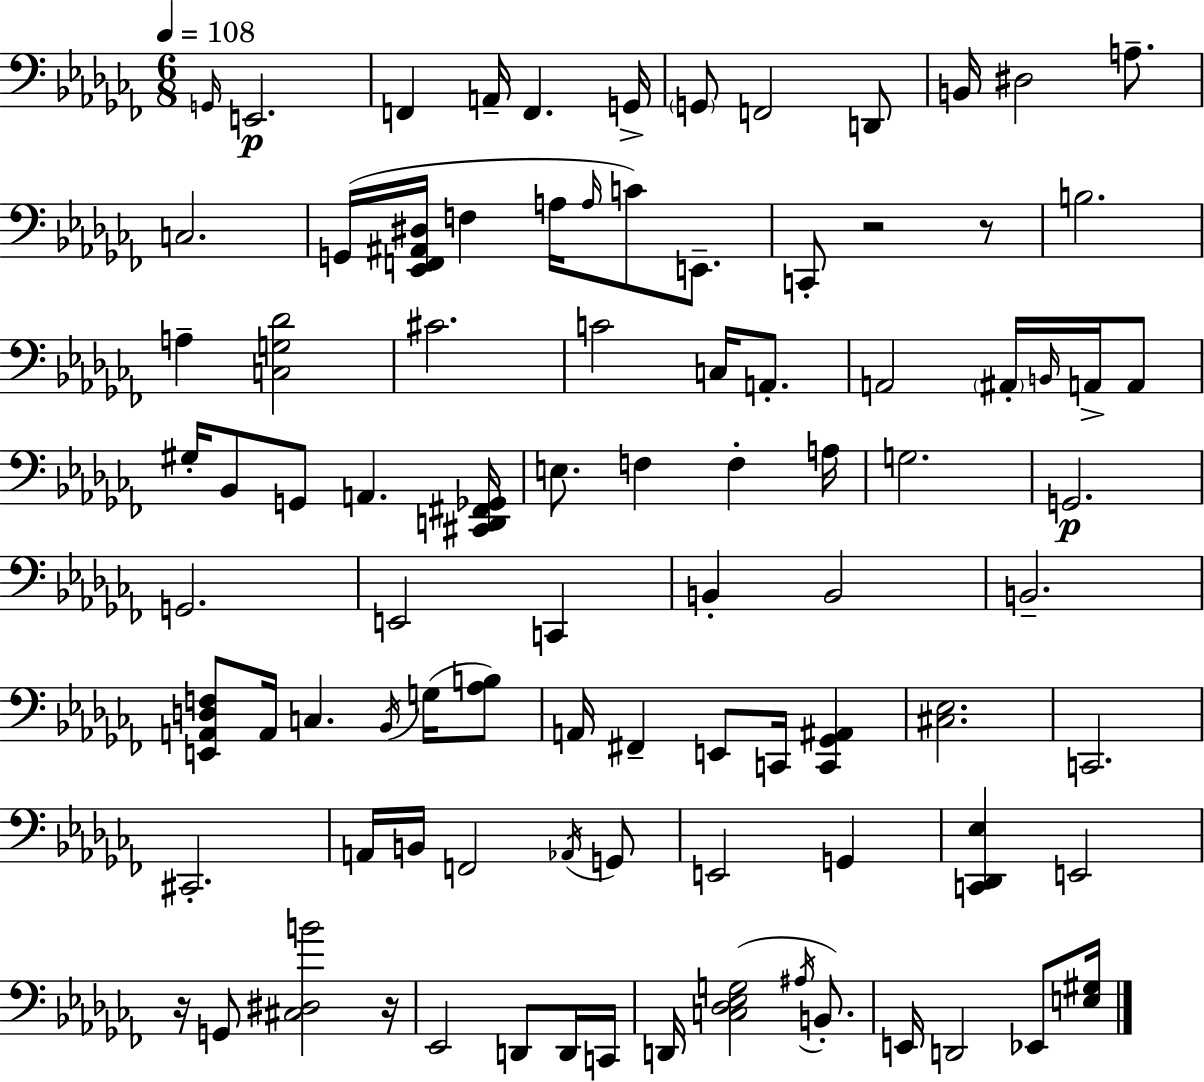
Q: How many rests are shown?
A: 4